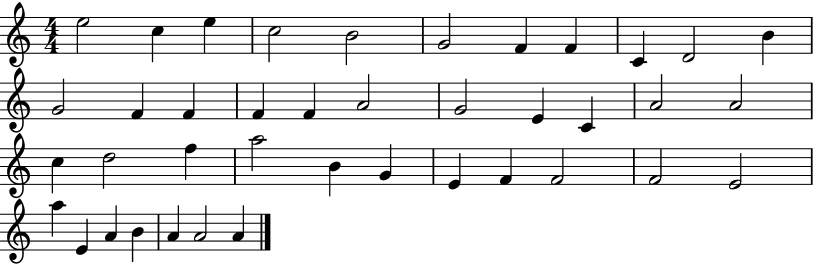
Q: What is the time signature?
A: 4/4